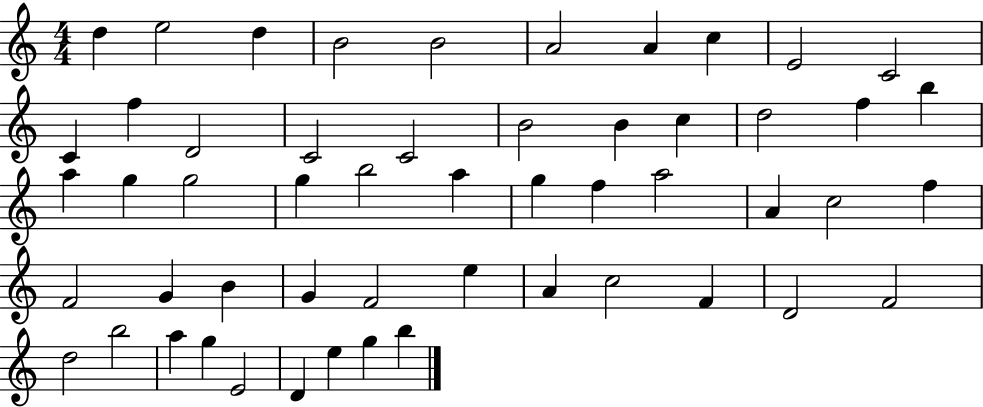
D5/q E5/h D5/q B4/h B4/h A4/h A4/q C5/q E4/h C4/h C4/q F5/q D4/h C4/h C4/h B4/h B4/q C5/q D5/h F5/q B5/q A5/q G5/q G5/h G5/q B5/h A5/q G5/q F5/q A5/h A4/q C5/h F5/q F4/h G4/q B4/q G4/q F4/h E5/q A4/q C5/h F4/q D4/h F4/h D5/h B5/h A5/q G5/q E4/h D4/q E5/q G5/q B5/q